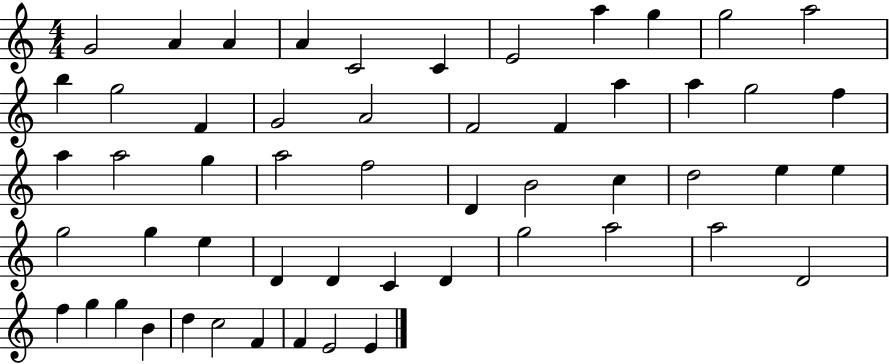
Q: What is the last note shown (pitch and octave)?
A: E4